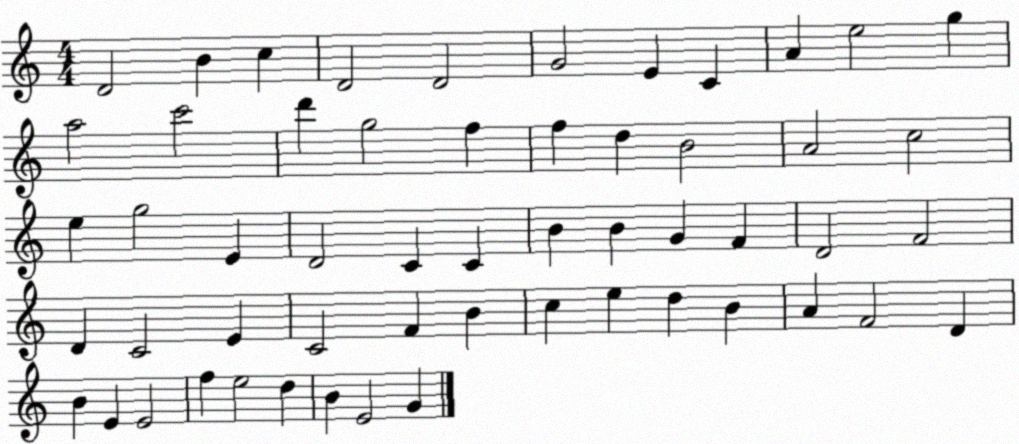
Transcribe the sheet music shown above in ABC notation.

X:1
T:
M:4/4
L:1/8
K:C
D4 B2 c2 | D4 D4 | G4 E2 C2 | A2 e4 g2 |
a4 c'4 | d'2 g4 f2 | f2 d2 B4 | A4 c4 |
e2 g4 E2 | D4 C2 C2 | B2 B2 G2 F2 | D4 F4 |
D2 C4 E2 | C4 F2 B2 | c2 e2 d2 B2 | A2 F4 D2 |
B2 E2 E4 | f2 e4 d2 | B2 E4 G2 |]